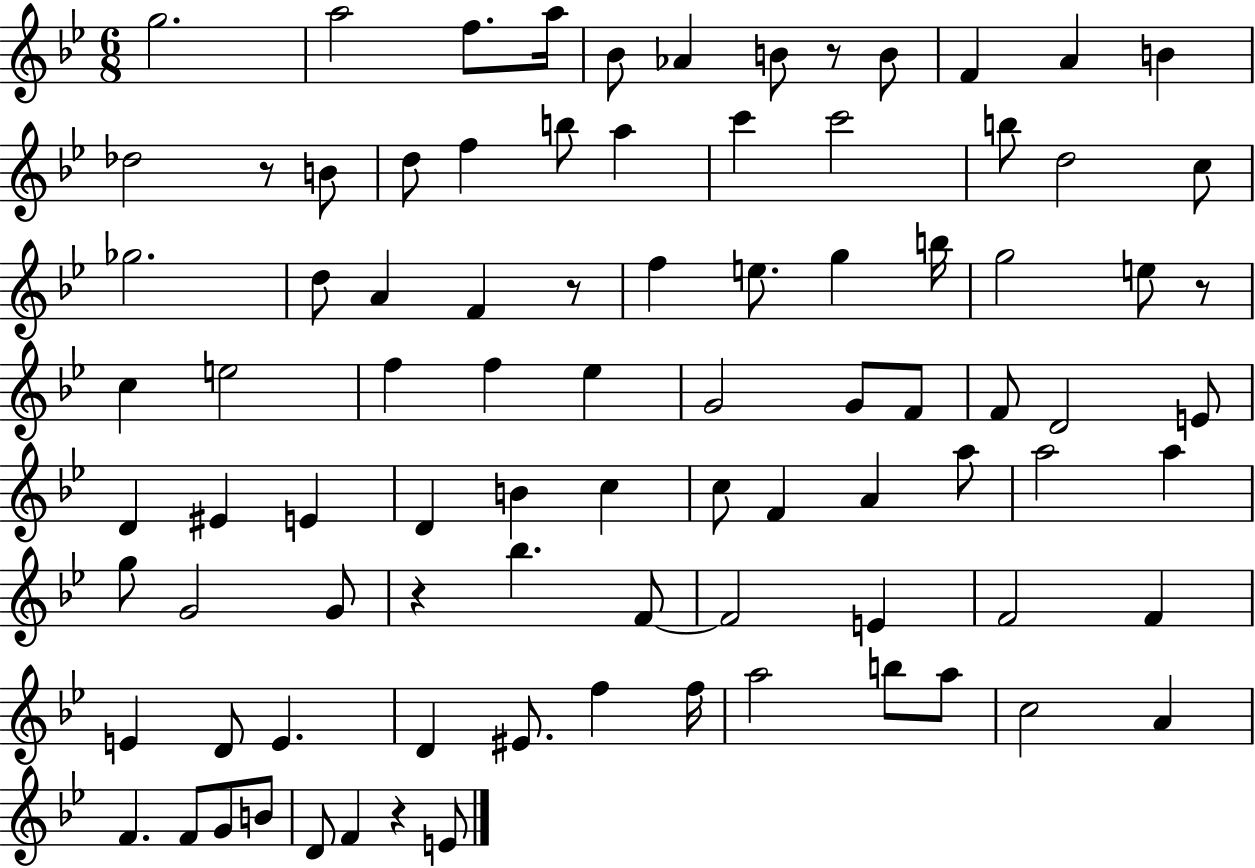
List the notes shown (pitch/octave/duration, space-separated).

G5/h. A5/h F5/e. A5/s Bb4/e Ab4/q B4/e R/e B4/e F4/q A4/q B4/q Db5/h R/e B4/e D5/e F5/q B5/e A5/q C6/q C6/h B5/e D5/h C5/e Gb5/h. D5/e A4/q F4/q R/e F5/q E5/e. G5/q B5/s G5/h E5/e R/e C5/q E5/h F5/q F5/q Eb5/q G4/h G4/e F4/e F4/e D4/h E4/e D4/q E#4/q E4/q D4/q B4/q C5/q C5/e F4/q A4/q A5/e A5/h A5/q G5/e G4/h G4/e R/q Bb5/q. F4/e F4/h E4/q F4/h F4/q E4/q D4/e E4/q. D4/q E#4/e. F5/q F5/s A5/h B5/e A5/e C5/h A4/q F4/q. F4/e G4/e B4/e D4/e F4/q R/q E4/e